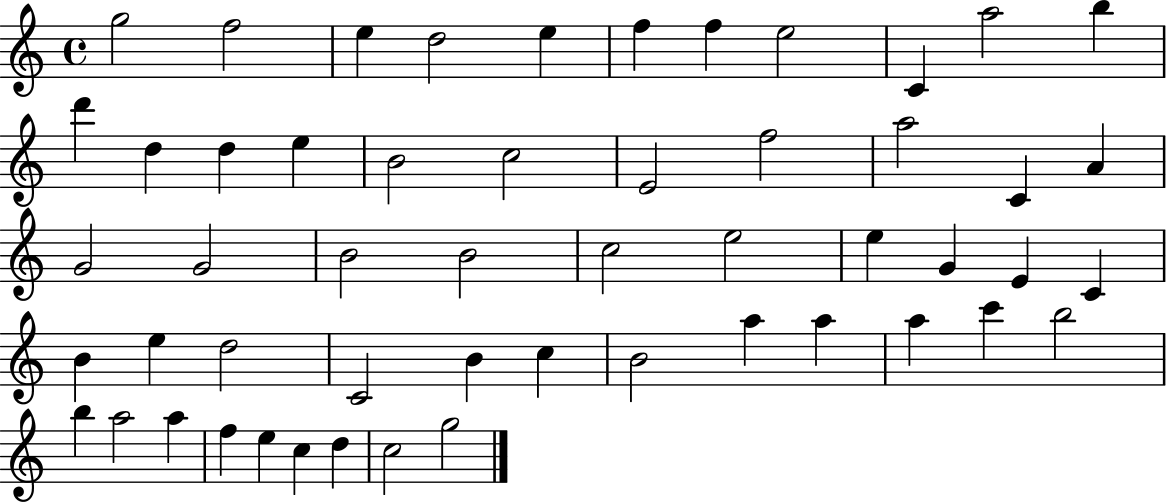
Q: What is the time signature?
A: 4/4